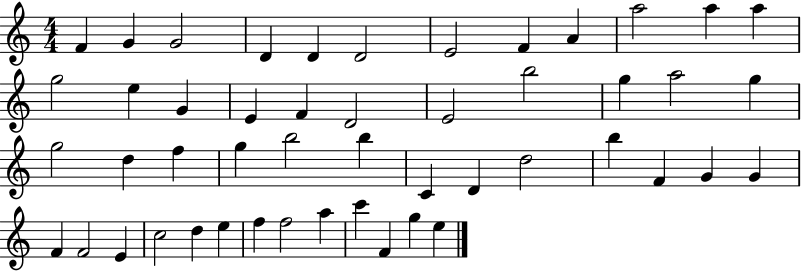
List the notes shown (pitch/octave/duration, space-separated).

F4/q G4/q G4/h D4/q D4/q D4/h E4/h F4/q A4/q A5/h A5/q A5/q G5/h E5/q G4/q E4/q F4/q D4/h E4/h B5/h G5/q A5/h G5/q G5/h D5/q F5/q G5/q B5/h B5/q C4/q D4/q D5/h B5/q F4/q G4/q G4/q F4/q F4/h E4/q C5/h D5/q E5/q F5/q F5/h A5/q C6/q F4/q G5/q E5/q